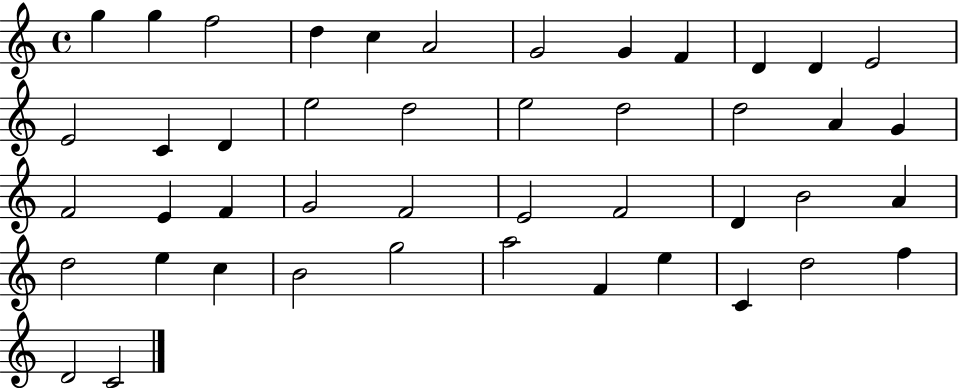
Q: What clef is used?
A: treble